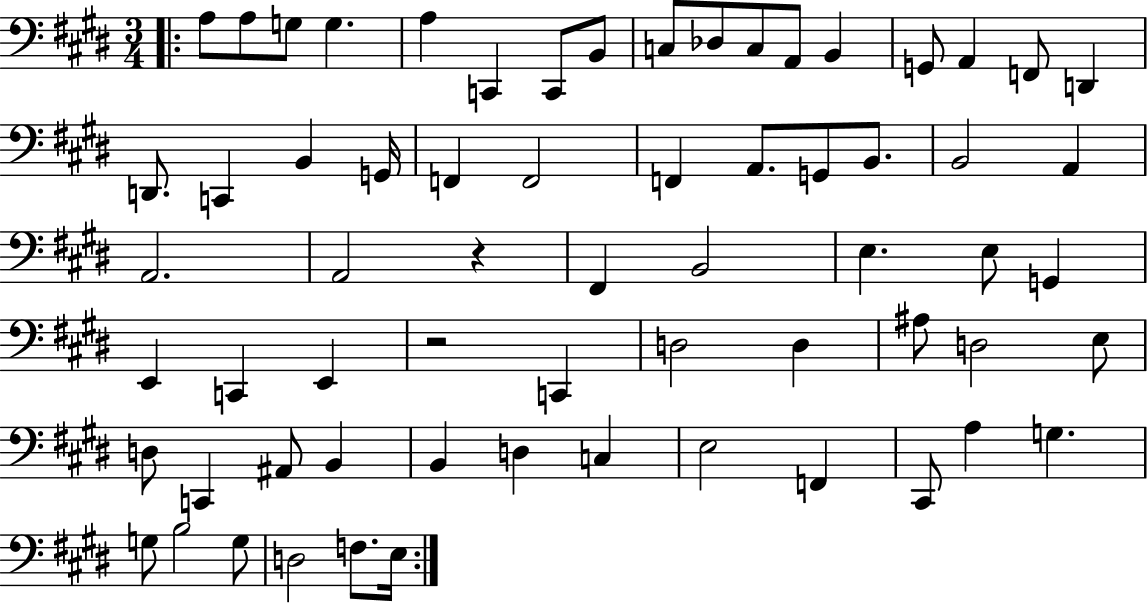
{
  \clef bass
  \numericTimeSignature
  \time 3/4
  \key e \major
  \repeat volta 2 { \bar ".|:" a8 a8 g8 g4. | a4 c,4 c,8 b,8 | c8 des8 c8 a,8 b,4 | g,8 a,4 f,8 d,4 | \break d,8. c,4 b,4 g,16 | f,4 f,2 | f,4 a,8. g,8 b,8. | b,2 a,4 | \break a,2. | a,2 r4 | fis,4 b,2 | e4. e8 g,4 | \break e,4 c,4 e,4 | r2 c,4 | d2 d4 | ais8 d2 e8 | \break d8 c,4 ais,8 b,4 | b,4 d4 c4 | e2 f,4 | cis,8 a4 g4. | \break g8 b2 g8 | d2 f8. e16 | }
}